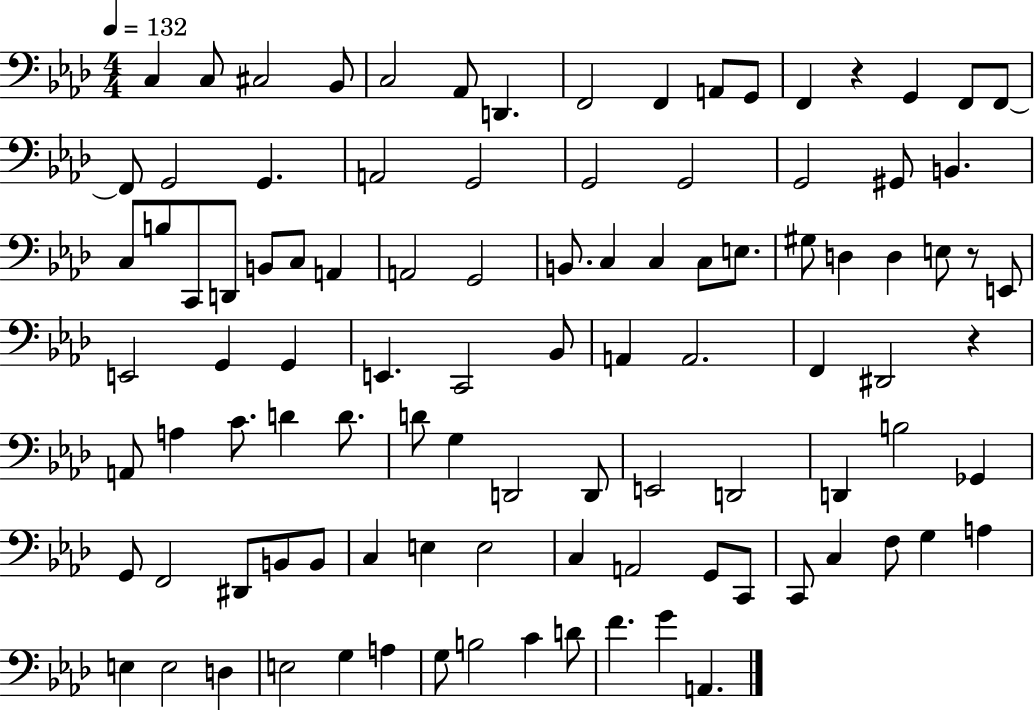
{
  \clef bass
  \numericTimeSignature
  \time 4/4
  \key aes \major
  \tempo 4 = 132
  c4 c8 cis2 bes,8 | c2 aes,8 d,4. | f,2 f,4 a,8 g,8 | f,4 r4 g,4 f,8 f,8~ | \break f,8 g,2 g,4. | a,2 g,2 | g,2 g,2 | g,2 gis,8 b,4. | \break c8 b8 c,8 d,8 b,8 c8 a,4 | a,2 g,2 | b,8. c4 c4 c8 e8. | gis8 d4 d4 e8 r8 e,8 | \break e,2 g,4 g,4 | e,4. c,2 bes,8 | a,4 a,2. | f,4 dis,2 r4 | \break a,8 a4 c'8. d'4 d'8. | d'8 g4 d,2 d,8 | e,2 d,2 | d,4 b2 ges,4 | \break g,8 f,2 dis,8 b,8 b,8 | c4 e4 e2 | c4 a,2 g,8 c,8 | c,8 c4 f8 g4 a4 | \break e4 e2 d4 | e2 g4 a4 | g8 b2 c'4 d'8 | f'4. g'4 a,4. | \break \bar "|."
}